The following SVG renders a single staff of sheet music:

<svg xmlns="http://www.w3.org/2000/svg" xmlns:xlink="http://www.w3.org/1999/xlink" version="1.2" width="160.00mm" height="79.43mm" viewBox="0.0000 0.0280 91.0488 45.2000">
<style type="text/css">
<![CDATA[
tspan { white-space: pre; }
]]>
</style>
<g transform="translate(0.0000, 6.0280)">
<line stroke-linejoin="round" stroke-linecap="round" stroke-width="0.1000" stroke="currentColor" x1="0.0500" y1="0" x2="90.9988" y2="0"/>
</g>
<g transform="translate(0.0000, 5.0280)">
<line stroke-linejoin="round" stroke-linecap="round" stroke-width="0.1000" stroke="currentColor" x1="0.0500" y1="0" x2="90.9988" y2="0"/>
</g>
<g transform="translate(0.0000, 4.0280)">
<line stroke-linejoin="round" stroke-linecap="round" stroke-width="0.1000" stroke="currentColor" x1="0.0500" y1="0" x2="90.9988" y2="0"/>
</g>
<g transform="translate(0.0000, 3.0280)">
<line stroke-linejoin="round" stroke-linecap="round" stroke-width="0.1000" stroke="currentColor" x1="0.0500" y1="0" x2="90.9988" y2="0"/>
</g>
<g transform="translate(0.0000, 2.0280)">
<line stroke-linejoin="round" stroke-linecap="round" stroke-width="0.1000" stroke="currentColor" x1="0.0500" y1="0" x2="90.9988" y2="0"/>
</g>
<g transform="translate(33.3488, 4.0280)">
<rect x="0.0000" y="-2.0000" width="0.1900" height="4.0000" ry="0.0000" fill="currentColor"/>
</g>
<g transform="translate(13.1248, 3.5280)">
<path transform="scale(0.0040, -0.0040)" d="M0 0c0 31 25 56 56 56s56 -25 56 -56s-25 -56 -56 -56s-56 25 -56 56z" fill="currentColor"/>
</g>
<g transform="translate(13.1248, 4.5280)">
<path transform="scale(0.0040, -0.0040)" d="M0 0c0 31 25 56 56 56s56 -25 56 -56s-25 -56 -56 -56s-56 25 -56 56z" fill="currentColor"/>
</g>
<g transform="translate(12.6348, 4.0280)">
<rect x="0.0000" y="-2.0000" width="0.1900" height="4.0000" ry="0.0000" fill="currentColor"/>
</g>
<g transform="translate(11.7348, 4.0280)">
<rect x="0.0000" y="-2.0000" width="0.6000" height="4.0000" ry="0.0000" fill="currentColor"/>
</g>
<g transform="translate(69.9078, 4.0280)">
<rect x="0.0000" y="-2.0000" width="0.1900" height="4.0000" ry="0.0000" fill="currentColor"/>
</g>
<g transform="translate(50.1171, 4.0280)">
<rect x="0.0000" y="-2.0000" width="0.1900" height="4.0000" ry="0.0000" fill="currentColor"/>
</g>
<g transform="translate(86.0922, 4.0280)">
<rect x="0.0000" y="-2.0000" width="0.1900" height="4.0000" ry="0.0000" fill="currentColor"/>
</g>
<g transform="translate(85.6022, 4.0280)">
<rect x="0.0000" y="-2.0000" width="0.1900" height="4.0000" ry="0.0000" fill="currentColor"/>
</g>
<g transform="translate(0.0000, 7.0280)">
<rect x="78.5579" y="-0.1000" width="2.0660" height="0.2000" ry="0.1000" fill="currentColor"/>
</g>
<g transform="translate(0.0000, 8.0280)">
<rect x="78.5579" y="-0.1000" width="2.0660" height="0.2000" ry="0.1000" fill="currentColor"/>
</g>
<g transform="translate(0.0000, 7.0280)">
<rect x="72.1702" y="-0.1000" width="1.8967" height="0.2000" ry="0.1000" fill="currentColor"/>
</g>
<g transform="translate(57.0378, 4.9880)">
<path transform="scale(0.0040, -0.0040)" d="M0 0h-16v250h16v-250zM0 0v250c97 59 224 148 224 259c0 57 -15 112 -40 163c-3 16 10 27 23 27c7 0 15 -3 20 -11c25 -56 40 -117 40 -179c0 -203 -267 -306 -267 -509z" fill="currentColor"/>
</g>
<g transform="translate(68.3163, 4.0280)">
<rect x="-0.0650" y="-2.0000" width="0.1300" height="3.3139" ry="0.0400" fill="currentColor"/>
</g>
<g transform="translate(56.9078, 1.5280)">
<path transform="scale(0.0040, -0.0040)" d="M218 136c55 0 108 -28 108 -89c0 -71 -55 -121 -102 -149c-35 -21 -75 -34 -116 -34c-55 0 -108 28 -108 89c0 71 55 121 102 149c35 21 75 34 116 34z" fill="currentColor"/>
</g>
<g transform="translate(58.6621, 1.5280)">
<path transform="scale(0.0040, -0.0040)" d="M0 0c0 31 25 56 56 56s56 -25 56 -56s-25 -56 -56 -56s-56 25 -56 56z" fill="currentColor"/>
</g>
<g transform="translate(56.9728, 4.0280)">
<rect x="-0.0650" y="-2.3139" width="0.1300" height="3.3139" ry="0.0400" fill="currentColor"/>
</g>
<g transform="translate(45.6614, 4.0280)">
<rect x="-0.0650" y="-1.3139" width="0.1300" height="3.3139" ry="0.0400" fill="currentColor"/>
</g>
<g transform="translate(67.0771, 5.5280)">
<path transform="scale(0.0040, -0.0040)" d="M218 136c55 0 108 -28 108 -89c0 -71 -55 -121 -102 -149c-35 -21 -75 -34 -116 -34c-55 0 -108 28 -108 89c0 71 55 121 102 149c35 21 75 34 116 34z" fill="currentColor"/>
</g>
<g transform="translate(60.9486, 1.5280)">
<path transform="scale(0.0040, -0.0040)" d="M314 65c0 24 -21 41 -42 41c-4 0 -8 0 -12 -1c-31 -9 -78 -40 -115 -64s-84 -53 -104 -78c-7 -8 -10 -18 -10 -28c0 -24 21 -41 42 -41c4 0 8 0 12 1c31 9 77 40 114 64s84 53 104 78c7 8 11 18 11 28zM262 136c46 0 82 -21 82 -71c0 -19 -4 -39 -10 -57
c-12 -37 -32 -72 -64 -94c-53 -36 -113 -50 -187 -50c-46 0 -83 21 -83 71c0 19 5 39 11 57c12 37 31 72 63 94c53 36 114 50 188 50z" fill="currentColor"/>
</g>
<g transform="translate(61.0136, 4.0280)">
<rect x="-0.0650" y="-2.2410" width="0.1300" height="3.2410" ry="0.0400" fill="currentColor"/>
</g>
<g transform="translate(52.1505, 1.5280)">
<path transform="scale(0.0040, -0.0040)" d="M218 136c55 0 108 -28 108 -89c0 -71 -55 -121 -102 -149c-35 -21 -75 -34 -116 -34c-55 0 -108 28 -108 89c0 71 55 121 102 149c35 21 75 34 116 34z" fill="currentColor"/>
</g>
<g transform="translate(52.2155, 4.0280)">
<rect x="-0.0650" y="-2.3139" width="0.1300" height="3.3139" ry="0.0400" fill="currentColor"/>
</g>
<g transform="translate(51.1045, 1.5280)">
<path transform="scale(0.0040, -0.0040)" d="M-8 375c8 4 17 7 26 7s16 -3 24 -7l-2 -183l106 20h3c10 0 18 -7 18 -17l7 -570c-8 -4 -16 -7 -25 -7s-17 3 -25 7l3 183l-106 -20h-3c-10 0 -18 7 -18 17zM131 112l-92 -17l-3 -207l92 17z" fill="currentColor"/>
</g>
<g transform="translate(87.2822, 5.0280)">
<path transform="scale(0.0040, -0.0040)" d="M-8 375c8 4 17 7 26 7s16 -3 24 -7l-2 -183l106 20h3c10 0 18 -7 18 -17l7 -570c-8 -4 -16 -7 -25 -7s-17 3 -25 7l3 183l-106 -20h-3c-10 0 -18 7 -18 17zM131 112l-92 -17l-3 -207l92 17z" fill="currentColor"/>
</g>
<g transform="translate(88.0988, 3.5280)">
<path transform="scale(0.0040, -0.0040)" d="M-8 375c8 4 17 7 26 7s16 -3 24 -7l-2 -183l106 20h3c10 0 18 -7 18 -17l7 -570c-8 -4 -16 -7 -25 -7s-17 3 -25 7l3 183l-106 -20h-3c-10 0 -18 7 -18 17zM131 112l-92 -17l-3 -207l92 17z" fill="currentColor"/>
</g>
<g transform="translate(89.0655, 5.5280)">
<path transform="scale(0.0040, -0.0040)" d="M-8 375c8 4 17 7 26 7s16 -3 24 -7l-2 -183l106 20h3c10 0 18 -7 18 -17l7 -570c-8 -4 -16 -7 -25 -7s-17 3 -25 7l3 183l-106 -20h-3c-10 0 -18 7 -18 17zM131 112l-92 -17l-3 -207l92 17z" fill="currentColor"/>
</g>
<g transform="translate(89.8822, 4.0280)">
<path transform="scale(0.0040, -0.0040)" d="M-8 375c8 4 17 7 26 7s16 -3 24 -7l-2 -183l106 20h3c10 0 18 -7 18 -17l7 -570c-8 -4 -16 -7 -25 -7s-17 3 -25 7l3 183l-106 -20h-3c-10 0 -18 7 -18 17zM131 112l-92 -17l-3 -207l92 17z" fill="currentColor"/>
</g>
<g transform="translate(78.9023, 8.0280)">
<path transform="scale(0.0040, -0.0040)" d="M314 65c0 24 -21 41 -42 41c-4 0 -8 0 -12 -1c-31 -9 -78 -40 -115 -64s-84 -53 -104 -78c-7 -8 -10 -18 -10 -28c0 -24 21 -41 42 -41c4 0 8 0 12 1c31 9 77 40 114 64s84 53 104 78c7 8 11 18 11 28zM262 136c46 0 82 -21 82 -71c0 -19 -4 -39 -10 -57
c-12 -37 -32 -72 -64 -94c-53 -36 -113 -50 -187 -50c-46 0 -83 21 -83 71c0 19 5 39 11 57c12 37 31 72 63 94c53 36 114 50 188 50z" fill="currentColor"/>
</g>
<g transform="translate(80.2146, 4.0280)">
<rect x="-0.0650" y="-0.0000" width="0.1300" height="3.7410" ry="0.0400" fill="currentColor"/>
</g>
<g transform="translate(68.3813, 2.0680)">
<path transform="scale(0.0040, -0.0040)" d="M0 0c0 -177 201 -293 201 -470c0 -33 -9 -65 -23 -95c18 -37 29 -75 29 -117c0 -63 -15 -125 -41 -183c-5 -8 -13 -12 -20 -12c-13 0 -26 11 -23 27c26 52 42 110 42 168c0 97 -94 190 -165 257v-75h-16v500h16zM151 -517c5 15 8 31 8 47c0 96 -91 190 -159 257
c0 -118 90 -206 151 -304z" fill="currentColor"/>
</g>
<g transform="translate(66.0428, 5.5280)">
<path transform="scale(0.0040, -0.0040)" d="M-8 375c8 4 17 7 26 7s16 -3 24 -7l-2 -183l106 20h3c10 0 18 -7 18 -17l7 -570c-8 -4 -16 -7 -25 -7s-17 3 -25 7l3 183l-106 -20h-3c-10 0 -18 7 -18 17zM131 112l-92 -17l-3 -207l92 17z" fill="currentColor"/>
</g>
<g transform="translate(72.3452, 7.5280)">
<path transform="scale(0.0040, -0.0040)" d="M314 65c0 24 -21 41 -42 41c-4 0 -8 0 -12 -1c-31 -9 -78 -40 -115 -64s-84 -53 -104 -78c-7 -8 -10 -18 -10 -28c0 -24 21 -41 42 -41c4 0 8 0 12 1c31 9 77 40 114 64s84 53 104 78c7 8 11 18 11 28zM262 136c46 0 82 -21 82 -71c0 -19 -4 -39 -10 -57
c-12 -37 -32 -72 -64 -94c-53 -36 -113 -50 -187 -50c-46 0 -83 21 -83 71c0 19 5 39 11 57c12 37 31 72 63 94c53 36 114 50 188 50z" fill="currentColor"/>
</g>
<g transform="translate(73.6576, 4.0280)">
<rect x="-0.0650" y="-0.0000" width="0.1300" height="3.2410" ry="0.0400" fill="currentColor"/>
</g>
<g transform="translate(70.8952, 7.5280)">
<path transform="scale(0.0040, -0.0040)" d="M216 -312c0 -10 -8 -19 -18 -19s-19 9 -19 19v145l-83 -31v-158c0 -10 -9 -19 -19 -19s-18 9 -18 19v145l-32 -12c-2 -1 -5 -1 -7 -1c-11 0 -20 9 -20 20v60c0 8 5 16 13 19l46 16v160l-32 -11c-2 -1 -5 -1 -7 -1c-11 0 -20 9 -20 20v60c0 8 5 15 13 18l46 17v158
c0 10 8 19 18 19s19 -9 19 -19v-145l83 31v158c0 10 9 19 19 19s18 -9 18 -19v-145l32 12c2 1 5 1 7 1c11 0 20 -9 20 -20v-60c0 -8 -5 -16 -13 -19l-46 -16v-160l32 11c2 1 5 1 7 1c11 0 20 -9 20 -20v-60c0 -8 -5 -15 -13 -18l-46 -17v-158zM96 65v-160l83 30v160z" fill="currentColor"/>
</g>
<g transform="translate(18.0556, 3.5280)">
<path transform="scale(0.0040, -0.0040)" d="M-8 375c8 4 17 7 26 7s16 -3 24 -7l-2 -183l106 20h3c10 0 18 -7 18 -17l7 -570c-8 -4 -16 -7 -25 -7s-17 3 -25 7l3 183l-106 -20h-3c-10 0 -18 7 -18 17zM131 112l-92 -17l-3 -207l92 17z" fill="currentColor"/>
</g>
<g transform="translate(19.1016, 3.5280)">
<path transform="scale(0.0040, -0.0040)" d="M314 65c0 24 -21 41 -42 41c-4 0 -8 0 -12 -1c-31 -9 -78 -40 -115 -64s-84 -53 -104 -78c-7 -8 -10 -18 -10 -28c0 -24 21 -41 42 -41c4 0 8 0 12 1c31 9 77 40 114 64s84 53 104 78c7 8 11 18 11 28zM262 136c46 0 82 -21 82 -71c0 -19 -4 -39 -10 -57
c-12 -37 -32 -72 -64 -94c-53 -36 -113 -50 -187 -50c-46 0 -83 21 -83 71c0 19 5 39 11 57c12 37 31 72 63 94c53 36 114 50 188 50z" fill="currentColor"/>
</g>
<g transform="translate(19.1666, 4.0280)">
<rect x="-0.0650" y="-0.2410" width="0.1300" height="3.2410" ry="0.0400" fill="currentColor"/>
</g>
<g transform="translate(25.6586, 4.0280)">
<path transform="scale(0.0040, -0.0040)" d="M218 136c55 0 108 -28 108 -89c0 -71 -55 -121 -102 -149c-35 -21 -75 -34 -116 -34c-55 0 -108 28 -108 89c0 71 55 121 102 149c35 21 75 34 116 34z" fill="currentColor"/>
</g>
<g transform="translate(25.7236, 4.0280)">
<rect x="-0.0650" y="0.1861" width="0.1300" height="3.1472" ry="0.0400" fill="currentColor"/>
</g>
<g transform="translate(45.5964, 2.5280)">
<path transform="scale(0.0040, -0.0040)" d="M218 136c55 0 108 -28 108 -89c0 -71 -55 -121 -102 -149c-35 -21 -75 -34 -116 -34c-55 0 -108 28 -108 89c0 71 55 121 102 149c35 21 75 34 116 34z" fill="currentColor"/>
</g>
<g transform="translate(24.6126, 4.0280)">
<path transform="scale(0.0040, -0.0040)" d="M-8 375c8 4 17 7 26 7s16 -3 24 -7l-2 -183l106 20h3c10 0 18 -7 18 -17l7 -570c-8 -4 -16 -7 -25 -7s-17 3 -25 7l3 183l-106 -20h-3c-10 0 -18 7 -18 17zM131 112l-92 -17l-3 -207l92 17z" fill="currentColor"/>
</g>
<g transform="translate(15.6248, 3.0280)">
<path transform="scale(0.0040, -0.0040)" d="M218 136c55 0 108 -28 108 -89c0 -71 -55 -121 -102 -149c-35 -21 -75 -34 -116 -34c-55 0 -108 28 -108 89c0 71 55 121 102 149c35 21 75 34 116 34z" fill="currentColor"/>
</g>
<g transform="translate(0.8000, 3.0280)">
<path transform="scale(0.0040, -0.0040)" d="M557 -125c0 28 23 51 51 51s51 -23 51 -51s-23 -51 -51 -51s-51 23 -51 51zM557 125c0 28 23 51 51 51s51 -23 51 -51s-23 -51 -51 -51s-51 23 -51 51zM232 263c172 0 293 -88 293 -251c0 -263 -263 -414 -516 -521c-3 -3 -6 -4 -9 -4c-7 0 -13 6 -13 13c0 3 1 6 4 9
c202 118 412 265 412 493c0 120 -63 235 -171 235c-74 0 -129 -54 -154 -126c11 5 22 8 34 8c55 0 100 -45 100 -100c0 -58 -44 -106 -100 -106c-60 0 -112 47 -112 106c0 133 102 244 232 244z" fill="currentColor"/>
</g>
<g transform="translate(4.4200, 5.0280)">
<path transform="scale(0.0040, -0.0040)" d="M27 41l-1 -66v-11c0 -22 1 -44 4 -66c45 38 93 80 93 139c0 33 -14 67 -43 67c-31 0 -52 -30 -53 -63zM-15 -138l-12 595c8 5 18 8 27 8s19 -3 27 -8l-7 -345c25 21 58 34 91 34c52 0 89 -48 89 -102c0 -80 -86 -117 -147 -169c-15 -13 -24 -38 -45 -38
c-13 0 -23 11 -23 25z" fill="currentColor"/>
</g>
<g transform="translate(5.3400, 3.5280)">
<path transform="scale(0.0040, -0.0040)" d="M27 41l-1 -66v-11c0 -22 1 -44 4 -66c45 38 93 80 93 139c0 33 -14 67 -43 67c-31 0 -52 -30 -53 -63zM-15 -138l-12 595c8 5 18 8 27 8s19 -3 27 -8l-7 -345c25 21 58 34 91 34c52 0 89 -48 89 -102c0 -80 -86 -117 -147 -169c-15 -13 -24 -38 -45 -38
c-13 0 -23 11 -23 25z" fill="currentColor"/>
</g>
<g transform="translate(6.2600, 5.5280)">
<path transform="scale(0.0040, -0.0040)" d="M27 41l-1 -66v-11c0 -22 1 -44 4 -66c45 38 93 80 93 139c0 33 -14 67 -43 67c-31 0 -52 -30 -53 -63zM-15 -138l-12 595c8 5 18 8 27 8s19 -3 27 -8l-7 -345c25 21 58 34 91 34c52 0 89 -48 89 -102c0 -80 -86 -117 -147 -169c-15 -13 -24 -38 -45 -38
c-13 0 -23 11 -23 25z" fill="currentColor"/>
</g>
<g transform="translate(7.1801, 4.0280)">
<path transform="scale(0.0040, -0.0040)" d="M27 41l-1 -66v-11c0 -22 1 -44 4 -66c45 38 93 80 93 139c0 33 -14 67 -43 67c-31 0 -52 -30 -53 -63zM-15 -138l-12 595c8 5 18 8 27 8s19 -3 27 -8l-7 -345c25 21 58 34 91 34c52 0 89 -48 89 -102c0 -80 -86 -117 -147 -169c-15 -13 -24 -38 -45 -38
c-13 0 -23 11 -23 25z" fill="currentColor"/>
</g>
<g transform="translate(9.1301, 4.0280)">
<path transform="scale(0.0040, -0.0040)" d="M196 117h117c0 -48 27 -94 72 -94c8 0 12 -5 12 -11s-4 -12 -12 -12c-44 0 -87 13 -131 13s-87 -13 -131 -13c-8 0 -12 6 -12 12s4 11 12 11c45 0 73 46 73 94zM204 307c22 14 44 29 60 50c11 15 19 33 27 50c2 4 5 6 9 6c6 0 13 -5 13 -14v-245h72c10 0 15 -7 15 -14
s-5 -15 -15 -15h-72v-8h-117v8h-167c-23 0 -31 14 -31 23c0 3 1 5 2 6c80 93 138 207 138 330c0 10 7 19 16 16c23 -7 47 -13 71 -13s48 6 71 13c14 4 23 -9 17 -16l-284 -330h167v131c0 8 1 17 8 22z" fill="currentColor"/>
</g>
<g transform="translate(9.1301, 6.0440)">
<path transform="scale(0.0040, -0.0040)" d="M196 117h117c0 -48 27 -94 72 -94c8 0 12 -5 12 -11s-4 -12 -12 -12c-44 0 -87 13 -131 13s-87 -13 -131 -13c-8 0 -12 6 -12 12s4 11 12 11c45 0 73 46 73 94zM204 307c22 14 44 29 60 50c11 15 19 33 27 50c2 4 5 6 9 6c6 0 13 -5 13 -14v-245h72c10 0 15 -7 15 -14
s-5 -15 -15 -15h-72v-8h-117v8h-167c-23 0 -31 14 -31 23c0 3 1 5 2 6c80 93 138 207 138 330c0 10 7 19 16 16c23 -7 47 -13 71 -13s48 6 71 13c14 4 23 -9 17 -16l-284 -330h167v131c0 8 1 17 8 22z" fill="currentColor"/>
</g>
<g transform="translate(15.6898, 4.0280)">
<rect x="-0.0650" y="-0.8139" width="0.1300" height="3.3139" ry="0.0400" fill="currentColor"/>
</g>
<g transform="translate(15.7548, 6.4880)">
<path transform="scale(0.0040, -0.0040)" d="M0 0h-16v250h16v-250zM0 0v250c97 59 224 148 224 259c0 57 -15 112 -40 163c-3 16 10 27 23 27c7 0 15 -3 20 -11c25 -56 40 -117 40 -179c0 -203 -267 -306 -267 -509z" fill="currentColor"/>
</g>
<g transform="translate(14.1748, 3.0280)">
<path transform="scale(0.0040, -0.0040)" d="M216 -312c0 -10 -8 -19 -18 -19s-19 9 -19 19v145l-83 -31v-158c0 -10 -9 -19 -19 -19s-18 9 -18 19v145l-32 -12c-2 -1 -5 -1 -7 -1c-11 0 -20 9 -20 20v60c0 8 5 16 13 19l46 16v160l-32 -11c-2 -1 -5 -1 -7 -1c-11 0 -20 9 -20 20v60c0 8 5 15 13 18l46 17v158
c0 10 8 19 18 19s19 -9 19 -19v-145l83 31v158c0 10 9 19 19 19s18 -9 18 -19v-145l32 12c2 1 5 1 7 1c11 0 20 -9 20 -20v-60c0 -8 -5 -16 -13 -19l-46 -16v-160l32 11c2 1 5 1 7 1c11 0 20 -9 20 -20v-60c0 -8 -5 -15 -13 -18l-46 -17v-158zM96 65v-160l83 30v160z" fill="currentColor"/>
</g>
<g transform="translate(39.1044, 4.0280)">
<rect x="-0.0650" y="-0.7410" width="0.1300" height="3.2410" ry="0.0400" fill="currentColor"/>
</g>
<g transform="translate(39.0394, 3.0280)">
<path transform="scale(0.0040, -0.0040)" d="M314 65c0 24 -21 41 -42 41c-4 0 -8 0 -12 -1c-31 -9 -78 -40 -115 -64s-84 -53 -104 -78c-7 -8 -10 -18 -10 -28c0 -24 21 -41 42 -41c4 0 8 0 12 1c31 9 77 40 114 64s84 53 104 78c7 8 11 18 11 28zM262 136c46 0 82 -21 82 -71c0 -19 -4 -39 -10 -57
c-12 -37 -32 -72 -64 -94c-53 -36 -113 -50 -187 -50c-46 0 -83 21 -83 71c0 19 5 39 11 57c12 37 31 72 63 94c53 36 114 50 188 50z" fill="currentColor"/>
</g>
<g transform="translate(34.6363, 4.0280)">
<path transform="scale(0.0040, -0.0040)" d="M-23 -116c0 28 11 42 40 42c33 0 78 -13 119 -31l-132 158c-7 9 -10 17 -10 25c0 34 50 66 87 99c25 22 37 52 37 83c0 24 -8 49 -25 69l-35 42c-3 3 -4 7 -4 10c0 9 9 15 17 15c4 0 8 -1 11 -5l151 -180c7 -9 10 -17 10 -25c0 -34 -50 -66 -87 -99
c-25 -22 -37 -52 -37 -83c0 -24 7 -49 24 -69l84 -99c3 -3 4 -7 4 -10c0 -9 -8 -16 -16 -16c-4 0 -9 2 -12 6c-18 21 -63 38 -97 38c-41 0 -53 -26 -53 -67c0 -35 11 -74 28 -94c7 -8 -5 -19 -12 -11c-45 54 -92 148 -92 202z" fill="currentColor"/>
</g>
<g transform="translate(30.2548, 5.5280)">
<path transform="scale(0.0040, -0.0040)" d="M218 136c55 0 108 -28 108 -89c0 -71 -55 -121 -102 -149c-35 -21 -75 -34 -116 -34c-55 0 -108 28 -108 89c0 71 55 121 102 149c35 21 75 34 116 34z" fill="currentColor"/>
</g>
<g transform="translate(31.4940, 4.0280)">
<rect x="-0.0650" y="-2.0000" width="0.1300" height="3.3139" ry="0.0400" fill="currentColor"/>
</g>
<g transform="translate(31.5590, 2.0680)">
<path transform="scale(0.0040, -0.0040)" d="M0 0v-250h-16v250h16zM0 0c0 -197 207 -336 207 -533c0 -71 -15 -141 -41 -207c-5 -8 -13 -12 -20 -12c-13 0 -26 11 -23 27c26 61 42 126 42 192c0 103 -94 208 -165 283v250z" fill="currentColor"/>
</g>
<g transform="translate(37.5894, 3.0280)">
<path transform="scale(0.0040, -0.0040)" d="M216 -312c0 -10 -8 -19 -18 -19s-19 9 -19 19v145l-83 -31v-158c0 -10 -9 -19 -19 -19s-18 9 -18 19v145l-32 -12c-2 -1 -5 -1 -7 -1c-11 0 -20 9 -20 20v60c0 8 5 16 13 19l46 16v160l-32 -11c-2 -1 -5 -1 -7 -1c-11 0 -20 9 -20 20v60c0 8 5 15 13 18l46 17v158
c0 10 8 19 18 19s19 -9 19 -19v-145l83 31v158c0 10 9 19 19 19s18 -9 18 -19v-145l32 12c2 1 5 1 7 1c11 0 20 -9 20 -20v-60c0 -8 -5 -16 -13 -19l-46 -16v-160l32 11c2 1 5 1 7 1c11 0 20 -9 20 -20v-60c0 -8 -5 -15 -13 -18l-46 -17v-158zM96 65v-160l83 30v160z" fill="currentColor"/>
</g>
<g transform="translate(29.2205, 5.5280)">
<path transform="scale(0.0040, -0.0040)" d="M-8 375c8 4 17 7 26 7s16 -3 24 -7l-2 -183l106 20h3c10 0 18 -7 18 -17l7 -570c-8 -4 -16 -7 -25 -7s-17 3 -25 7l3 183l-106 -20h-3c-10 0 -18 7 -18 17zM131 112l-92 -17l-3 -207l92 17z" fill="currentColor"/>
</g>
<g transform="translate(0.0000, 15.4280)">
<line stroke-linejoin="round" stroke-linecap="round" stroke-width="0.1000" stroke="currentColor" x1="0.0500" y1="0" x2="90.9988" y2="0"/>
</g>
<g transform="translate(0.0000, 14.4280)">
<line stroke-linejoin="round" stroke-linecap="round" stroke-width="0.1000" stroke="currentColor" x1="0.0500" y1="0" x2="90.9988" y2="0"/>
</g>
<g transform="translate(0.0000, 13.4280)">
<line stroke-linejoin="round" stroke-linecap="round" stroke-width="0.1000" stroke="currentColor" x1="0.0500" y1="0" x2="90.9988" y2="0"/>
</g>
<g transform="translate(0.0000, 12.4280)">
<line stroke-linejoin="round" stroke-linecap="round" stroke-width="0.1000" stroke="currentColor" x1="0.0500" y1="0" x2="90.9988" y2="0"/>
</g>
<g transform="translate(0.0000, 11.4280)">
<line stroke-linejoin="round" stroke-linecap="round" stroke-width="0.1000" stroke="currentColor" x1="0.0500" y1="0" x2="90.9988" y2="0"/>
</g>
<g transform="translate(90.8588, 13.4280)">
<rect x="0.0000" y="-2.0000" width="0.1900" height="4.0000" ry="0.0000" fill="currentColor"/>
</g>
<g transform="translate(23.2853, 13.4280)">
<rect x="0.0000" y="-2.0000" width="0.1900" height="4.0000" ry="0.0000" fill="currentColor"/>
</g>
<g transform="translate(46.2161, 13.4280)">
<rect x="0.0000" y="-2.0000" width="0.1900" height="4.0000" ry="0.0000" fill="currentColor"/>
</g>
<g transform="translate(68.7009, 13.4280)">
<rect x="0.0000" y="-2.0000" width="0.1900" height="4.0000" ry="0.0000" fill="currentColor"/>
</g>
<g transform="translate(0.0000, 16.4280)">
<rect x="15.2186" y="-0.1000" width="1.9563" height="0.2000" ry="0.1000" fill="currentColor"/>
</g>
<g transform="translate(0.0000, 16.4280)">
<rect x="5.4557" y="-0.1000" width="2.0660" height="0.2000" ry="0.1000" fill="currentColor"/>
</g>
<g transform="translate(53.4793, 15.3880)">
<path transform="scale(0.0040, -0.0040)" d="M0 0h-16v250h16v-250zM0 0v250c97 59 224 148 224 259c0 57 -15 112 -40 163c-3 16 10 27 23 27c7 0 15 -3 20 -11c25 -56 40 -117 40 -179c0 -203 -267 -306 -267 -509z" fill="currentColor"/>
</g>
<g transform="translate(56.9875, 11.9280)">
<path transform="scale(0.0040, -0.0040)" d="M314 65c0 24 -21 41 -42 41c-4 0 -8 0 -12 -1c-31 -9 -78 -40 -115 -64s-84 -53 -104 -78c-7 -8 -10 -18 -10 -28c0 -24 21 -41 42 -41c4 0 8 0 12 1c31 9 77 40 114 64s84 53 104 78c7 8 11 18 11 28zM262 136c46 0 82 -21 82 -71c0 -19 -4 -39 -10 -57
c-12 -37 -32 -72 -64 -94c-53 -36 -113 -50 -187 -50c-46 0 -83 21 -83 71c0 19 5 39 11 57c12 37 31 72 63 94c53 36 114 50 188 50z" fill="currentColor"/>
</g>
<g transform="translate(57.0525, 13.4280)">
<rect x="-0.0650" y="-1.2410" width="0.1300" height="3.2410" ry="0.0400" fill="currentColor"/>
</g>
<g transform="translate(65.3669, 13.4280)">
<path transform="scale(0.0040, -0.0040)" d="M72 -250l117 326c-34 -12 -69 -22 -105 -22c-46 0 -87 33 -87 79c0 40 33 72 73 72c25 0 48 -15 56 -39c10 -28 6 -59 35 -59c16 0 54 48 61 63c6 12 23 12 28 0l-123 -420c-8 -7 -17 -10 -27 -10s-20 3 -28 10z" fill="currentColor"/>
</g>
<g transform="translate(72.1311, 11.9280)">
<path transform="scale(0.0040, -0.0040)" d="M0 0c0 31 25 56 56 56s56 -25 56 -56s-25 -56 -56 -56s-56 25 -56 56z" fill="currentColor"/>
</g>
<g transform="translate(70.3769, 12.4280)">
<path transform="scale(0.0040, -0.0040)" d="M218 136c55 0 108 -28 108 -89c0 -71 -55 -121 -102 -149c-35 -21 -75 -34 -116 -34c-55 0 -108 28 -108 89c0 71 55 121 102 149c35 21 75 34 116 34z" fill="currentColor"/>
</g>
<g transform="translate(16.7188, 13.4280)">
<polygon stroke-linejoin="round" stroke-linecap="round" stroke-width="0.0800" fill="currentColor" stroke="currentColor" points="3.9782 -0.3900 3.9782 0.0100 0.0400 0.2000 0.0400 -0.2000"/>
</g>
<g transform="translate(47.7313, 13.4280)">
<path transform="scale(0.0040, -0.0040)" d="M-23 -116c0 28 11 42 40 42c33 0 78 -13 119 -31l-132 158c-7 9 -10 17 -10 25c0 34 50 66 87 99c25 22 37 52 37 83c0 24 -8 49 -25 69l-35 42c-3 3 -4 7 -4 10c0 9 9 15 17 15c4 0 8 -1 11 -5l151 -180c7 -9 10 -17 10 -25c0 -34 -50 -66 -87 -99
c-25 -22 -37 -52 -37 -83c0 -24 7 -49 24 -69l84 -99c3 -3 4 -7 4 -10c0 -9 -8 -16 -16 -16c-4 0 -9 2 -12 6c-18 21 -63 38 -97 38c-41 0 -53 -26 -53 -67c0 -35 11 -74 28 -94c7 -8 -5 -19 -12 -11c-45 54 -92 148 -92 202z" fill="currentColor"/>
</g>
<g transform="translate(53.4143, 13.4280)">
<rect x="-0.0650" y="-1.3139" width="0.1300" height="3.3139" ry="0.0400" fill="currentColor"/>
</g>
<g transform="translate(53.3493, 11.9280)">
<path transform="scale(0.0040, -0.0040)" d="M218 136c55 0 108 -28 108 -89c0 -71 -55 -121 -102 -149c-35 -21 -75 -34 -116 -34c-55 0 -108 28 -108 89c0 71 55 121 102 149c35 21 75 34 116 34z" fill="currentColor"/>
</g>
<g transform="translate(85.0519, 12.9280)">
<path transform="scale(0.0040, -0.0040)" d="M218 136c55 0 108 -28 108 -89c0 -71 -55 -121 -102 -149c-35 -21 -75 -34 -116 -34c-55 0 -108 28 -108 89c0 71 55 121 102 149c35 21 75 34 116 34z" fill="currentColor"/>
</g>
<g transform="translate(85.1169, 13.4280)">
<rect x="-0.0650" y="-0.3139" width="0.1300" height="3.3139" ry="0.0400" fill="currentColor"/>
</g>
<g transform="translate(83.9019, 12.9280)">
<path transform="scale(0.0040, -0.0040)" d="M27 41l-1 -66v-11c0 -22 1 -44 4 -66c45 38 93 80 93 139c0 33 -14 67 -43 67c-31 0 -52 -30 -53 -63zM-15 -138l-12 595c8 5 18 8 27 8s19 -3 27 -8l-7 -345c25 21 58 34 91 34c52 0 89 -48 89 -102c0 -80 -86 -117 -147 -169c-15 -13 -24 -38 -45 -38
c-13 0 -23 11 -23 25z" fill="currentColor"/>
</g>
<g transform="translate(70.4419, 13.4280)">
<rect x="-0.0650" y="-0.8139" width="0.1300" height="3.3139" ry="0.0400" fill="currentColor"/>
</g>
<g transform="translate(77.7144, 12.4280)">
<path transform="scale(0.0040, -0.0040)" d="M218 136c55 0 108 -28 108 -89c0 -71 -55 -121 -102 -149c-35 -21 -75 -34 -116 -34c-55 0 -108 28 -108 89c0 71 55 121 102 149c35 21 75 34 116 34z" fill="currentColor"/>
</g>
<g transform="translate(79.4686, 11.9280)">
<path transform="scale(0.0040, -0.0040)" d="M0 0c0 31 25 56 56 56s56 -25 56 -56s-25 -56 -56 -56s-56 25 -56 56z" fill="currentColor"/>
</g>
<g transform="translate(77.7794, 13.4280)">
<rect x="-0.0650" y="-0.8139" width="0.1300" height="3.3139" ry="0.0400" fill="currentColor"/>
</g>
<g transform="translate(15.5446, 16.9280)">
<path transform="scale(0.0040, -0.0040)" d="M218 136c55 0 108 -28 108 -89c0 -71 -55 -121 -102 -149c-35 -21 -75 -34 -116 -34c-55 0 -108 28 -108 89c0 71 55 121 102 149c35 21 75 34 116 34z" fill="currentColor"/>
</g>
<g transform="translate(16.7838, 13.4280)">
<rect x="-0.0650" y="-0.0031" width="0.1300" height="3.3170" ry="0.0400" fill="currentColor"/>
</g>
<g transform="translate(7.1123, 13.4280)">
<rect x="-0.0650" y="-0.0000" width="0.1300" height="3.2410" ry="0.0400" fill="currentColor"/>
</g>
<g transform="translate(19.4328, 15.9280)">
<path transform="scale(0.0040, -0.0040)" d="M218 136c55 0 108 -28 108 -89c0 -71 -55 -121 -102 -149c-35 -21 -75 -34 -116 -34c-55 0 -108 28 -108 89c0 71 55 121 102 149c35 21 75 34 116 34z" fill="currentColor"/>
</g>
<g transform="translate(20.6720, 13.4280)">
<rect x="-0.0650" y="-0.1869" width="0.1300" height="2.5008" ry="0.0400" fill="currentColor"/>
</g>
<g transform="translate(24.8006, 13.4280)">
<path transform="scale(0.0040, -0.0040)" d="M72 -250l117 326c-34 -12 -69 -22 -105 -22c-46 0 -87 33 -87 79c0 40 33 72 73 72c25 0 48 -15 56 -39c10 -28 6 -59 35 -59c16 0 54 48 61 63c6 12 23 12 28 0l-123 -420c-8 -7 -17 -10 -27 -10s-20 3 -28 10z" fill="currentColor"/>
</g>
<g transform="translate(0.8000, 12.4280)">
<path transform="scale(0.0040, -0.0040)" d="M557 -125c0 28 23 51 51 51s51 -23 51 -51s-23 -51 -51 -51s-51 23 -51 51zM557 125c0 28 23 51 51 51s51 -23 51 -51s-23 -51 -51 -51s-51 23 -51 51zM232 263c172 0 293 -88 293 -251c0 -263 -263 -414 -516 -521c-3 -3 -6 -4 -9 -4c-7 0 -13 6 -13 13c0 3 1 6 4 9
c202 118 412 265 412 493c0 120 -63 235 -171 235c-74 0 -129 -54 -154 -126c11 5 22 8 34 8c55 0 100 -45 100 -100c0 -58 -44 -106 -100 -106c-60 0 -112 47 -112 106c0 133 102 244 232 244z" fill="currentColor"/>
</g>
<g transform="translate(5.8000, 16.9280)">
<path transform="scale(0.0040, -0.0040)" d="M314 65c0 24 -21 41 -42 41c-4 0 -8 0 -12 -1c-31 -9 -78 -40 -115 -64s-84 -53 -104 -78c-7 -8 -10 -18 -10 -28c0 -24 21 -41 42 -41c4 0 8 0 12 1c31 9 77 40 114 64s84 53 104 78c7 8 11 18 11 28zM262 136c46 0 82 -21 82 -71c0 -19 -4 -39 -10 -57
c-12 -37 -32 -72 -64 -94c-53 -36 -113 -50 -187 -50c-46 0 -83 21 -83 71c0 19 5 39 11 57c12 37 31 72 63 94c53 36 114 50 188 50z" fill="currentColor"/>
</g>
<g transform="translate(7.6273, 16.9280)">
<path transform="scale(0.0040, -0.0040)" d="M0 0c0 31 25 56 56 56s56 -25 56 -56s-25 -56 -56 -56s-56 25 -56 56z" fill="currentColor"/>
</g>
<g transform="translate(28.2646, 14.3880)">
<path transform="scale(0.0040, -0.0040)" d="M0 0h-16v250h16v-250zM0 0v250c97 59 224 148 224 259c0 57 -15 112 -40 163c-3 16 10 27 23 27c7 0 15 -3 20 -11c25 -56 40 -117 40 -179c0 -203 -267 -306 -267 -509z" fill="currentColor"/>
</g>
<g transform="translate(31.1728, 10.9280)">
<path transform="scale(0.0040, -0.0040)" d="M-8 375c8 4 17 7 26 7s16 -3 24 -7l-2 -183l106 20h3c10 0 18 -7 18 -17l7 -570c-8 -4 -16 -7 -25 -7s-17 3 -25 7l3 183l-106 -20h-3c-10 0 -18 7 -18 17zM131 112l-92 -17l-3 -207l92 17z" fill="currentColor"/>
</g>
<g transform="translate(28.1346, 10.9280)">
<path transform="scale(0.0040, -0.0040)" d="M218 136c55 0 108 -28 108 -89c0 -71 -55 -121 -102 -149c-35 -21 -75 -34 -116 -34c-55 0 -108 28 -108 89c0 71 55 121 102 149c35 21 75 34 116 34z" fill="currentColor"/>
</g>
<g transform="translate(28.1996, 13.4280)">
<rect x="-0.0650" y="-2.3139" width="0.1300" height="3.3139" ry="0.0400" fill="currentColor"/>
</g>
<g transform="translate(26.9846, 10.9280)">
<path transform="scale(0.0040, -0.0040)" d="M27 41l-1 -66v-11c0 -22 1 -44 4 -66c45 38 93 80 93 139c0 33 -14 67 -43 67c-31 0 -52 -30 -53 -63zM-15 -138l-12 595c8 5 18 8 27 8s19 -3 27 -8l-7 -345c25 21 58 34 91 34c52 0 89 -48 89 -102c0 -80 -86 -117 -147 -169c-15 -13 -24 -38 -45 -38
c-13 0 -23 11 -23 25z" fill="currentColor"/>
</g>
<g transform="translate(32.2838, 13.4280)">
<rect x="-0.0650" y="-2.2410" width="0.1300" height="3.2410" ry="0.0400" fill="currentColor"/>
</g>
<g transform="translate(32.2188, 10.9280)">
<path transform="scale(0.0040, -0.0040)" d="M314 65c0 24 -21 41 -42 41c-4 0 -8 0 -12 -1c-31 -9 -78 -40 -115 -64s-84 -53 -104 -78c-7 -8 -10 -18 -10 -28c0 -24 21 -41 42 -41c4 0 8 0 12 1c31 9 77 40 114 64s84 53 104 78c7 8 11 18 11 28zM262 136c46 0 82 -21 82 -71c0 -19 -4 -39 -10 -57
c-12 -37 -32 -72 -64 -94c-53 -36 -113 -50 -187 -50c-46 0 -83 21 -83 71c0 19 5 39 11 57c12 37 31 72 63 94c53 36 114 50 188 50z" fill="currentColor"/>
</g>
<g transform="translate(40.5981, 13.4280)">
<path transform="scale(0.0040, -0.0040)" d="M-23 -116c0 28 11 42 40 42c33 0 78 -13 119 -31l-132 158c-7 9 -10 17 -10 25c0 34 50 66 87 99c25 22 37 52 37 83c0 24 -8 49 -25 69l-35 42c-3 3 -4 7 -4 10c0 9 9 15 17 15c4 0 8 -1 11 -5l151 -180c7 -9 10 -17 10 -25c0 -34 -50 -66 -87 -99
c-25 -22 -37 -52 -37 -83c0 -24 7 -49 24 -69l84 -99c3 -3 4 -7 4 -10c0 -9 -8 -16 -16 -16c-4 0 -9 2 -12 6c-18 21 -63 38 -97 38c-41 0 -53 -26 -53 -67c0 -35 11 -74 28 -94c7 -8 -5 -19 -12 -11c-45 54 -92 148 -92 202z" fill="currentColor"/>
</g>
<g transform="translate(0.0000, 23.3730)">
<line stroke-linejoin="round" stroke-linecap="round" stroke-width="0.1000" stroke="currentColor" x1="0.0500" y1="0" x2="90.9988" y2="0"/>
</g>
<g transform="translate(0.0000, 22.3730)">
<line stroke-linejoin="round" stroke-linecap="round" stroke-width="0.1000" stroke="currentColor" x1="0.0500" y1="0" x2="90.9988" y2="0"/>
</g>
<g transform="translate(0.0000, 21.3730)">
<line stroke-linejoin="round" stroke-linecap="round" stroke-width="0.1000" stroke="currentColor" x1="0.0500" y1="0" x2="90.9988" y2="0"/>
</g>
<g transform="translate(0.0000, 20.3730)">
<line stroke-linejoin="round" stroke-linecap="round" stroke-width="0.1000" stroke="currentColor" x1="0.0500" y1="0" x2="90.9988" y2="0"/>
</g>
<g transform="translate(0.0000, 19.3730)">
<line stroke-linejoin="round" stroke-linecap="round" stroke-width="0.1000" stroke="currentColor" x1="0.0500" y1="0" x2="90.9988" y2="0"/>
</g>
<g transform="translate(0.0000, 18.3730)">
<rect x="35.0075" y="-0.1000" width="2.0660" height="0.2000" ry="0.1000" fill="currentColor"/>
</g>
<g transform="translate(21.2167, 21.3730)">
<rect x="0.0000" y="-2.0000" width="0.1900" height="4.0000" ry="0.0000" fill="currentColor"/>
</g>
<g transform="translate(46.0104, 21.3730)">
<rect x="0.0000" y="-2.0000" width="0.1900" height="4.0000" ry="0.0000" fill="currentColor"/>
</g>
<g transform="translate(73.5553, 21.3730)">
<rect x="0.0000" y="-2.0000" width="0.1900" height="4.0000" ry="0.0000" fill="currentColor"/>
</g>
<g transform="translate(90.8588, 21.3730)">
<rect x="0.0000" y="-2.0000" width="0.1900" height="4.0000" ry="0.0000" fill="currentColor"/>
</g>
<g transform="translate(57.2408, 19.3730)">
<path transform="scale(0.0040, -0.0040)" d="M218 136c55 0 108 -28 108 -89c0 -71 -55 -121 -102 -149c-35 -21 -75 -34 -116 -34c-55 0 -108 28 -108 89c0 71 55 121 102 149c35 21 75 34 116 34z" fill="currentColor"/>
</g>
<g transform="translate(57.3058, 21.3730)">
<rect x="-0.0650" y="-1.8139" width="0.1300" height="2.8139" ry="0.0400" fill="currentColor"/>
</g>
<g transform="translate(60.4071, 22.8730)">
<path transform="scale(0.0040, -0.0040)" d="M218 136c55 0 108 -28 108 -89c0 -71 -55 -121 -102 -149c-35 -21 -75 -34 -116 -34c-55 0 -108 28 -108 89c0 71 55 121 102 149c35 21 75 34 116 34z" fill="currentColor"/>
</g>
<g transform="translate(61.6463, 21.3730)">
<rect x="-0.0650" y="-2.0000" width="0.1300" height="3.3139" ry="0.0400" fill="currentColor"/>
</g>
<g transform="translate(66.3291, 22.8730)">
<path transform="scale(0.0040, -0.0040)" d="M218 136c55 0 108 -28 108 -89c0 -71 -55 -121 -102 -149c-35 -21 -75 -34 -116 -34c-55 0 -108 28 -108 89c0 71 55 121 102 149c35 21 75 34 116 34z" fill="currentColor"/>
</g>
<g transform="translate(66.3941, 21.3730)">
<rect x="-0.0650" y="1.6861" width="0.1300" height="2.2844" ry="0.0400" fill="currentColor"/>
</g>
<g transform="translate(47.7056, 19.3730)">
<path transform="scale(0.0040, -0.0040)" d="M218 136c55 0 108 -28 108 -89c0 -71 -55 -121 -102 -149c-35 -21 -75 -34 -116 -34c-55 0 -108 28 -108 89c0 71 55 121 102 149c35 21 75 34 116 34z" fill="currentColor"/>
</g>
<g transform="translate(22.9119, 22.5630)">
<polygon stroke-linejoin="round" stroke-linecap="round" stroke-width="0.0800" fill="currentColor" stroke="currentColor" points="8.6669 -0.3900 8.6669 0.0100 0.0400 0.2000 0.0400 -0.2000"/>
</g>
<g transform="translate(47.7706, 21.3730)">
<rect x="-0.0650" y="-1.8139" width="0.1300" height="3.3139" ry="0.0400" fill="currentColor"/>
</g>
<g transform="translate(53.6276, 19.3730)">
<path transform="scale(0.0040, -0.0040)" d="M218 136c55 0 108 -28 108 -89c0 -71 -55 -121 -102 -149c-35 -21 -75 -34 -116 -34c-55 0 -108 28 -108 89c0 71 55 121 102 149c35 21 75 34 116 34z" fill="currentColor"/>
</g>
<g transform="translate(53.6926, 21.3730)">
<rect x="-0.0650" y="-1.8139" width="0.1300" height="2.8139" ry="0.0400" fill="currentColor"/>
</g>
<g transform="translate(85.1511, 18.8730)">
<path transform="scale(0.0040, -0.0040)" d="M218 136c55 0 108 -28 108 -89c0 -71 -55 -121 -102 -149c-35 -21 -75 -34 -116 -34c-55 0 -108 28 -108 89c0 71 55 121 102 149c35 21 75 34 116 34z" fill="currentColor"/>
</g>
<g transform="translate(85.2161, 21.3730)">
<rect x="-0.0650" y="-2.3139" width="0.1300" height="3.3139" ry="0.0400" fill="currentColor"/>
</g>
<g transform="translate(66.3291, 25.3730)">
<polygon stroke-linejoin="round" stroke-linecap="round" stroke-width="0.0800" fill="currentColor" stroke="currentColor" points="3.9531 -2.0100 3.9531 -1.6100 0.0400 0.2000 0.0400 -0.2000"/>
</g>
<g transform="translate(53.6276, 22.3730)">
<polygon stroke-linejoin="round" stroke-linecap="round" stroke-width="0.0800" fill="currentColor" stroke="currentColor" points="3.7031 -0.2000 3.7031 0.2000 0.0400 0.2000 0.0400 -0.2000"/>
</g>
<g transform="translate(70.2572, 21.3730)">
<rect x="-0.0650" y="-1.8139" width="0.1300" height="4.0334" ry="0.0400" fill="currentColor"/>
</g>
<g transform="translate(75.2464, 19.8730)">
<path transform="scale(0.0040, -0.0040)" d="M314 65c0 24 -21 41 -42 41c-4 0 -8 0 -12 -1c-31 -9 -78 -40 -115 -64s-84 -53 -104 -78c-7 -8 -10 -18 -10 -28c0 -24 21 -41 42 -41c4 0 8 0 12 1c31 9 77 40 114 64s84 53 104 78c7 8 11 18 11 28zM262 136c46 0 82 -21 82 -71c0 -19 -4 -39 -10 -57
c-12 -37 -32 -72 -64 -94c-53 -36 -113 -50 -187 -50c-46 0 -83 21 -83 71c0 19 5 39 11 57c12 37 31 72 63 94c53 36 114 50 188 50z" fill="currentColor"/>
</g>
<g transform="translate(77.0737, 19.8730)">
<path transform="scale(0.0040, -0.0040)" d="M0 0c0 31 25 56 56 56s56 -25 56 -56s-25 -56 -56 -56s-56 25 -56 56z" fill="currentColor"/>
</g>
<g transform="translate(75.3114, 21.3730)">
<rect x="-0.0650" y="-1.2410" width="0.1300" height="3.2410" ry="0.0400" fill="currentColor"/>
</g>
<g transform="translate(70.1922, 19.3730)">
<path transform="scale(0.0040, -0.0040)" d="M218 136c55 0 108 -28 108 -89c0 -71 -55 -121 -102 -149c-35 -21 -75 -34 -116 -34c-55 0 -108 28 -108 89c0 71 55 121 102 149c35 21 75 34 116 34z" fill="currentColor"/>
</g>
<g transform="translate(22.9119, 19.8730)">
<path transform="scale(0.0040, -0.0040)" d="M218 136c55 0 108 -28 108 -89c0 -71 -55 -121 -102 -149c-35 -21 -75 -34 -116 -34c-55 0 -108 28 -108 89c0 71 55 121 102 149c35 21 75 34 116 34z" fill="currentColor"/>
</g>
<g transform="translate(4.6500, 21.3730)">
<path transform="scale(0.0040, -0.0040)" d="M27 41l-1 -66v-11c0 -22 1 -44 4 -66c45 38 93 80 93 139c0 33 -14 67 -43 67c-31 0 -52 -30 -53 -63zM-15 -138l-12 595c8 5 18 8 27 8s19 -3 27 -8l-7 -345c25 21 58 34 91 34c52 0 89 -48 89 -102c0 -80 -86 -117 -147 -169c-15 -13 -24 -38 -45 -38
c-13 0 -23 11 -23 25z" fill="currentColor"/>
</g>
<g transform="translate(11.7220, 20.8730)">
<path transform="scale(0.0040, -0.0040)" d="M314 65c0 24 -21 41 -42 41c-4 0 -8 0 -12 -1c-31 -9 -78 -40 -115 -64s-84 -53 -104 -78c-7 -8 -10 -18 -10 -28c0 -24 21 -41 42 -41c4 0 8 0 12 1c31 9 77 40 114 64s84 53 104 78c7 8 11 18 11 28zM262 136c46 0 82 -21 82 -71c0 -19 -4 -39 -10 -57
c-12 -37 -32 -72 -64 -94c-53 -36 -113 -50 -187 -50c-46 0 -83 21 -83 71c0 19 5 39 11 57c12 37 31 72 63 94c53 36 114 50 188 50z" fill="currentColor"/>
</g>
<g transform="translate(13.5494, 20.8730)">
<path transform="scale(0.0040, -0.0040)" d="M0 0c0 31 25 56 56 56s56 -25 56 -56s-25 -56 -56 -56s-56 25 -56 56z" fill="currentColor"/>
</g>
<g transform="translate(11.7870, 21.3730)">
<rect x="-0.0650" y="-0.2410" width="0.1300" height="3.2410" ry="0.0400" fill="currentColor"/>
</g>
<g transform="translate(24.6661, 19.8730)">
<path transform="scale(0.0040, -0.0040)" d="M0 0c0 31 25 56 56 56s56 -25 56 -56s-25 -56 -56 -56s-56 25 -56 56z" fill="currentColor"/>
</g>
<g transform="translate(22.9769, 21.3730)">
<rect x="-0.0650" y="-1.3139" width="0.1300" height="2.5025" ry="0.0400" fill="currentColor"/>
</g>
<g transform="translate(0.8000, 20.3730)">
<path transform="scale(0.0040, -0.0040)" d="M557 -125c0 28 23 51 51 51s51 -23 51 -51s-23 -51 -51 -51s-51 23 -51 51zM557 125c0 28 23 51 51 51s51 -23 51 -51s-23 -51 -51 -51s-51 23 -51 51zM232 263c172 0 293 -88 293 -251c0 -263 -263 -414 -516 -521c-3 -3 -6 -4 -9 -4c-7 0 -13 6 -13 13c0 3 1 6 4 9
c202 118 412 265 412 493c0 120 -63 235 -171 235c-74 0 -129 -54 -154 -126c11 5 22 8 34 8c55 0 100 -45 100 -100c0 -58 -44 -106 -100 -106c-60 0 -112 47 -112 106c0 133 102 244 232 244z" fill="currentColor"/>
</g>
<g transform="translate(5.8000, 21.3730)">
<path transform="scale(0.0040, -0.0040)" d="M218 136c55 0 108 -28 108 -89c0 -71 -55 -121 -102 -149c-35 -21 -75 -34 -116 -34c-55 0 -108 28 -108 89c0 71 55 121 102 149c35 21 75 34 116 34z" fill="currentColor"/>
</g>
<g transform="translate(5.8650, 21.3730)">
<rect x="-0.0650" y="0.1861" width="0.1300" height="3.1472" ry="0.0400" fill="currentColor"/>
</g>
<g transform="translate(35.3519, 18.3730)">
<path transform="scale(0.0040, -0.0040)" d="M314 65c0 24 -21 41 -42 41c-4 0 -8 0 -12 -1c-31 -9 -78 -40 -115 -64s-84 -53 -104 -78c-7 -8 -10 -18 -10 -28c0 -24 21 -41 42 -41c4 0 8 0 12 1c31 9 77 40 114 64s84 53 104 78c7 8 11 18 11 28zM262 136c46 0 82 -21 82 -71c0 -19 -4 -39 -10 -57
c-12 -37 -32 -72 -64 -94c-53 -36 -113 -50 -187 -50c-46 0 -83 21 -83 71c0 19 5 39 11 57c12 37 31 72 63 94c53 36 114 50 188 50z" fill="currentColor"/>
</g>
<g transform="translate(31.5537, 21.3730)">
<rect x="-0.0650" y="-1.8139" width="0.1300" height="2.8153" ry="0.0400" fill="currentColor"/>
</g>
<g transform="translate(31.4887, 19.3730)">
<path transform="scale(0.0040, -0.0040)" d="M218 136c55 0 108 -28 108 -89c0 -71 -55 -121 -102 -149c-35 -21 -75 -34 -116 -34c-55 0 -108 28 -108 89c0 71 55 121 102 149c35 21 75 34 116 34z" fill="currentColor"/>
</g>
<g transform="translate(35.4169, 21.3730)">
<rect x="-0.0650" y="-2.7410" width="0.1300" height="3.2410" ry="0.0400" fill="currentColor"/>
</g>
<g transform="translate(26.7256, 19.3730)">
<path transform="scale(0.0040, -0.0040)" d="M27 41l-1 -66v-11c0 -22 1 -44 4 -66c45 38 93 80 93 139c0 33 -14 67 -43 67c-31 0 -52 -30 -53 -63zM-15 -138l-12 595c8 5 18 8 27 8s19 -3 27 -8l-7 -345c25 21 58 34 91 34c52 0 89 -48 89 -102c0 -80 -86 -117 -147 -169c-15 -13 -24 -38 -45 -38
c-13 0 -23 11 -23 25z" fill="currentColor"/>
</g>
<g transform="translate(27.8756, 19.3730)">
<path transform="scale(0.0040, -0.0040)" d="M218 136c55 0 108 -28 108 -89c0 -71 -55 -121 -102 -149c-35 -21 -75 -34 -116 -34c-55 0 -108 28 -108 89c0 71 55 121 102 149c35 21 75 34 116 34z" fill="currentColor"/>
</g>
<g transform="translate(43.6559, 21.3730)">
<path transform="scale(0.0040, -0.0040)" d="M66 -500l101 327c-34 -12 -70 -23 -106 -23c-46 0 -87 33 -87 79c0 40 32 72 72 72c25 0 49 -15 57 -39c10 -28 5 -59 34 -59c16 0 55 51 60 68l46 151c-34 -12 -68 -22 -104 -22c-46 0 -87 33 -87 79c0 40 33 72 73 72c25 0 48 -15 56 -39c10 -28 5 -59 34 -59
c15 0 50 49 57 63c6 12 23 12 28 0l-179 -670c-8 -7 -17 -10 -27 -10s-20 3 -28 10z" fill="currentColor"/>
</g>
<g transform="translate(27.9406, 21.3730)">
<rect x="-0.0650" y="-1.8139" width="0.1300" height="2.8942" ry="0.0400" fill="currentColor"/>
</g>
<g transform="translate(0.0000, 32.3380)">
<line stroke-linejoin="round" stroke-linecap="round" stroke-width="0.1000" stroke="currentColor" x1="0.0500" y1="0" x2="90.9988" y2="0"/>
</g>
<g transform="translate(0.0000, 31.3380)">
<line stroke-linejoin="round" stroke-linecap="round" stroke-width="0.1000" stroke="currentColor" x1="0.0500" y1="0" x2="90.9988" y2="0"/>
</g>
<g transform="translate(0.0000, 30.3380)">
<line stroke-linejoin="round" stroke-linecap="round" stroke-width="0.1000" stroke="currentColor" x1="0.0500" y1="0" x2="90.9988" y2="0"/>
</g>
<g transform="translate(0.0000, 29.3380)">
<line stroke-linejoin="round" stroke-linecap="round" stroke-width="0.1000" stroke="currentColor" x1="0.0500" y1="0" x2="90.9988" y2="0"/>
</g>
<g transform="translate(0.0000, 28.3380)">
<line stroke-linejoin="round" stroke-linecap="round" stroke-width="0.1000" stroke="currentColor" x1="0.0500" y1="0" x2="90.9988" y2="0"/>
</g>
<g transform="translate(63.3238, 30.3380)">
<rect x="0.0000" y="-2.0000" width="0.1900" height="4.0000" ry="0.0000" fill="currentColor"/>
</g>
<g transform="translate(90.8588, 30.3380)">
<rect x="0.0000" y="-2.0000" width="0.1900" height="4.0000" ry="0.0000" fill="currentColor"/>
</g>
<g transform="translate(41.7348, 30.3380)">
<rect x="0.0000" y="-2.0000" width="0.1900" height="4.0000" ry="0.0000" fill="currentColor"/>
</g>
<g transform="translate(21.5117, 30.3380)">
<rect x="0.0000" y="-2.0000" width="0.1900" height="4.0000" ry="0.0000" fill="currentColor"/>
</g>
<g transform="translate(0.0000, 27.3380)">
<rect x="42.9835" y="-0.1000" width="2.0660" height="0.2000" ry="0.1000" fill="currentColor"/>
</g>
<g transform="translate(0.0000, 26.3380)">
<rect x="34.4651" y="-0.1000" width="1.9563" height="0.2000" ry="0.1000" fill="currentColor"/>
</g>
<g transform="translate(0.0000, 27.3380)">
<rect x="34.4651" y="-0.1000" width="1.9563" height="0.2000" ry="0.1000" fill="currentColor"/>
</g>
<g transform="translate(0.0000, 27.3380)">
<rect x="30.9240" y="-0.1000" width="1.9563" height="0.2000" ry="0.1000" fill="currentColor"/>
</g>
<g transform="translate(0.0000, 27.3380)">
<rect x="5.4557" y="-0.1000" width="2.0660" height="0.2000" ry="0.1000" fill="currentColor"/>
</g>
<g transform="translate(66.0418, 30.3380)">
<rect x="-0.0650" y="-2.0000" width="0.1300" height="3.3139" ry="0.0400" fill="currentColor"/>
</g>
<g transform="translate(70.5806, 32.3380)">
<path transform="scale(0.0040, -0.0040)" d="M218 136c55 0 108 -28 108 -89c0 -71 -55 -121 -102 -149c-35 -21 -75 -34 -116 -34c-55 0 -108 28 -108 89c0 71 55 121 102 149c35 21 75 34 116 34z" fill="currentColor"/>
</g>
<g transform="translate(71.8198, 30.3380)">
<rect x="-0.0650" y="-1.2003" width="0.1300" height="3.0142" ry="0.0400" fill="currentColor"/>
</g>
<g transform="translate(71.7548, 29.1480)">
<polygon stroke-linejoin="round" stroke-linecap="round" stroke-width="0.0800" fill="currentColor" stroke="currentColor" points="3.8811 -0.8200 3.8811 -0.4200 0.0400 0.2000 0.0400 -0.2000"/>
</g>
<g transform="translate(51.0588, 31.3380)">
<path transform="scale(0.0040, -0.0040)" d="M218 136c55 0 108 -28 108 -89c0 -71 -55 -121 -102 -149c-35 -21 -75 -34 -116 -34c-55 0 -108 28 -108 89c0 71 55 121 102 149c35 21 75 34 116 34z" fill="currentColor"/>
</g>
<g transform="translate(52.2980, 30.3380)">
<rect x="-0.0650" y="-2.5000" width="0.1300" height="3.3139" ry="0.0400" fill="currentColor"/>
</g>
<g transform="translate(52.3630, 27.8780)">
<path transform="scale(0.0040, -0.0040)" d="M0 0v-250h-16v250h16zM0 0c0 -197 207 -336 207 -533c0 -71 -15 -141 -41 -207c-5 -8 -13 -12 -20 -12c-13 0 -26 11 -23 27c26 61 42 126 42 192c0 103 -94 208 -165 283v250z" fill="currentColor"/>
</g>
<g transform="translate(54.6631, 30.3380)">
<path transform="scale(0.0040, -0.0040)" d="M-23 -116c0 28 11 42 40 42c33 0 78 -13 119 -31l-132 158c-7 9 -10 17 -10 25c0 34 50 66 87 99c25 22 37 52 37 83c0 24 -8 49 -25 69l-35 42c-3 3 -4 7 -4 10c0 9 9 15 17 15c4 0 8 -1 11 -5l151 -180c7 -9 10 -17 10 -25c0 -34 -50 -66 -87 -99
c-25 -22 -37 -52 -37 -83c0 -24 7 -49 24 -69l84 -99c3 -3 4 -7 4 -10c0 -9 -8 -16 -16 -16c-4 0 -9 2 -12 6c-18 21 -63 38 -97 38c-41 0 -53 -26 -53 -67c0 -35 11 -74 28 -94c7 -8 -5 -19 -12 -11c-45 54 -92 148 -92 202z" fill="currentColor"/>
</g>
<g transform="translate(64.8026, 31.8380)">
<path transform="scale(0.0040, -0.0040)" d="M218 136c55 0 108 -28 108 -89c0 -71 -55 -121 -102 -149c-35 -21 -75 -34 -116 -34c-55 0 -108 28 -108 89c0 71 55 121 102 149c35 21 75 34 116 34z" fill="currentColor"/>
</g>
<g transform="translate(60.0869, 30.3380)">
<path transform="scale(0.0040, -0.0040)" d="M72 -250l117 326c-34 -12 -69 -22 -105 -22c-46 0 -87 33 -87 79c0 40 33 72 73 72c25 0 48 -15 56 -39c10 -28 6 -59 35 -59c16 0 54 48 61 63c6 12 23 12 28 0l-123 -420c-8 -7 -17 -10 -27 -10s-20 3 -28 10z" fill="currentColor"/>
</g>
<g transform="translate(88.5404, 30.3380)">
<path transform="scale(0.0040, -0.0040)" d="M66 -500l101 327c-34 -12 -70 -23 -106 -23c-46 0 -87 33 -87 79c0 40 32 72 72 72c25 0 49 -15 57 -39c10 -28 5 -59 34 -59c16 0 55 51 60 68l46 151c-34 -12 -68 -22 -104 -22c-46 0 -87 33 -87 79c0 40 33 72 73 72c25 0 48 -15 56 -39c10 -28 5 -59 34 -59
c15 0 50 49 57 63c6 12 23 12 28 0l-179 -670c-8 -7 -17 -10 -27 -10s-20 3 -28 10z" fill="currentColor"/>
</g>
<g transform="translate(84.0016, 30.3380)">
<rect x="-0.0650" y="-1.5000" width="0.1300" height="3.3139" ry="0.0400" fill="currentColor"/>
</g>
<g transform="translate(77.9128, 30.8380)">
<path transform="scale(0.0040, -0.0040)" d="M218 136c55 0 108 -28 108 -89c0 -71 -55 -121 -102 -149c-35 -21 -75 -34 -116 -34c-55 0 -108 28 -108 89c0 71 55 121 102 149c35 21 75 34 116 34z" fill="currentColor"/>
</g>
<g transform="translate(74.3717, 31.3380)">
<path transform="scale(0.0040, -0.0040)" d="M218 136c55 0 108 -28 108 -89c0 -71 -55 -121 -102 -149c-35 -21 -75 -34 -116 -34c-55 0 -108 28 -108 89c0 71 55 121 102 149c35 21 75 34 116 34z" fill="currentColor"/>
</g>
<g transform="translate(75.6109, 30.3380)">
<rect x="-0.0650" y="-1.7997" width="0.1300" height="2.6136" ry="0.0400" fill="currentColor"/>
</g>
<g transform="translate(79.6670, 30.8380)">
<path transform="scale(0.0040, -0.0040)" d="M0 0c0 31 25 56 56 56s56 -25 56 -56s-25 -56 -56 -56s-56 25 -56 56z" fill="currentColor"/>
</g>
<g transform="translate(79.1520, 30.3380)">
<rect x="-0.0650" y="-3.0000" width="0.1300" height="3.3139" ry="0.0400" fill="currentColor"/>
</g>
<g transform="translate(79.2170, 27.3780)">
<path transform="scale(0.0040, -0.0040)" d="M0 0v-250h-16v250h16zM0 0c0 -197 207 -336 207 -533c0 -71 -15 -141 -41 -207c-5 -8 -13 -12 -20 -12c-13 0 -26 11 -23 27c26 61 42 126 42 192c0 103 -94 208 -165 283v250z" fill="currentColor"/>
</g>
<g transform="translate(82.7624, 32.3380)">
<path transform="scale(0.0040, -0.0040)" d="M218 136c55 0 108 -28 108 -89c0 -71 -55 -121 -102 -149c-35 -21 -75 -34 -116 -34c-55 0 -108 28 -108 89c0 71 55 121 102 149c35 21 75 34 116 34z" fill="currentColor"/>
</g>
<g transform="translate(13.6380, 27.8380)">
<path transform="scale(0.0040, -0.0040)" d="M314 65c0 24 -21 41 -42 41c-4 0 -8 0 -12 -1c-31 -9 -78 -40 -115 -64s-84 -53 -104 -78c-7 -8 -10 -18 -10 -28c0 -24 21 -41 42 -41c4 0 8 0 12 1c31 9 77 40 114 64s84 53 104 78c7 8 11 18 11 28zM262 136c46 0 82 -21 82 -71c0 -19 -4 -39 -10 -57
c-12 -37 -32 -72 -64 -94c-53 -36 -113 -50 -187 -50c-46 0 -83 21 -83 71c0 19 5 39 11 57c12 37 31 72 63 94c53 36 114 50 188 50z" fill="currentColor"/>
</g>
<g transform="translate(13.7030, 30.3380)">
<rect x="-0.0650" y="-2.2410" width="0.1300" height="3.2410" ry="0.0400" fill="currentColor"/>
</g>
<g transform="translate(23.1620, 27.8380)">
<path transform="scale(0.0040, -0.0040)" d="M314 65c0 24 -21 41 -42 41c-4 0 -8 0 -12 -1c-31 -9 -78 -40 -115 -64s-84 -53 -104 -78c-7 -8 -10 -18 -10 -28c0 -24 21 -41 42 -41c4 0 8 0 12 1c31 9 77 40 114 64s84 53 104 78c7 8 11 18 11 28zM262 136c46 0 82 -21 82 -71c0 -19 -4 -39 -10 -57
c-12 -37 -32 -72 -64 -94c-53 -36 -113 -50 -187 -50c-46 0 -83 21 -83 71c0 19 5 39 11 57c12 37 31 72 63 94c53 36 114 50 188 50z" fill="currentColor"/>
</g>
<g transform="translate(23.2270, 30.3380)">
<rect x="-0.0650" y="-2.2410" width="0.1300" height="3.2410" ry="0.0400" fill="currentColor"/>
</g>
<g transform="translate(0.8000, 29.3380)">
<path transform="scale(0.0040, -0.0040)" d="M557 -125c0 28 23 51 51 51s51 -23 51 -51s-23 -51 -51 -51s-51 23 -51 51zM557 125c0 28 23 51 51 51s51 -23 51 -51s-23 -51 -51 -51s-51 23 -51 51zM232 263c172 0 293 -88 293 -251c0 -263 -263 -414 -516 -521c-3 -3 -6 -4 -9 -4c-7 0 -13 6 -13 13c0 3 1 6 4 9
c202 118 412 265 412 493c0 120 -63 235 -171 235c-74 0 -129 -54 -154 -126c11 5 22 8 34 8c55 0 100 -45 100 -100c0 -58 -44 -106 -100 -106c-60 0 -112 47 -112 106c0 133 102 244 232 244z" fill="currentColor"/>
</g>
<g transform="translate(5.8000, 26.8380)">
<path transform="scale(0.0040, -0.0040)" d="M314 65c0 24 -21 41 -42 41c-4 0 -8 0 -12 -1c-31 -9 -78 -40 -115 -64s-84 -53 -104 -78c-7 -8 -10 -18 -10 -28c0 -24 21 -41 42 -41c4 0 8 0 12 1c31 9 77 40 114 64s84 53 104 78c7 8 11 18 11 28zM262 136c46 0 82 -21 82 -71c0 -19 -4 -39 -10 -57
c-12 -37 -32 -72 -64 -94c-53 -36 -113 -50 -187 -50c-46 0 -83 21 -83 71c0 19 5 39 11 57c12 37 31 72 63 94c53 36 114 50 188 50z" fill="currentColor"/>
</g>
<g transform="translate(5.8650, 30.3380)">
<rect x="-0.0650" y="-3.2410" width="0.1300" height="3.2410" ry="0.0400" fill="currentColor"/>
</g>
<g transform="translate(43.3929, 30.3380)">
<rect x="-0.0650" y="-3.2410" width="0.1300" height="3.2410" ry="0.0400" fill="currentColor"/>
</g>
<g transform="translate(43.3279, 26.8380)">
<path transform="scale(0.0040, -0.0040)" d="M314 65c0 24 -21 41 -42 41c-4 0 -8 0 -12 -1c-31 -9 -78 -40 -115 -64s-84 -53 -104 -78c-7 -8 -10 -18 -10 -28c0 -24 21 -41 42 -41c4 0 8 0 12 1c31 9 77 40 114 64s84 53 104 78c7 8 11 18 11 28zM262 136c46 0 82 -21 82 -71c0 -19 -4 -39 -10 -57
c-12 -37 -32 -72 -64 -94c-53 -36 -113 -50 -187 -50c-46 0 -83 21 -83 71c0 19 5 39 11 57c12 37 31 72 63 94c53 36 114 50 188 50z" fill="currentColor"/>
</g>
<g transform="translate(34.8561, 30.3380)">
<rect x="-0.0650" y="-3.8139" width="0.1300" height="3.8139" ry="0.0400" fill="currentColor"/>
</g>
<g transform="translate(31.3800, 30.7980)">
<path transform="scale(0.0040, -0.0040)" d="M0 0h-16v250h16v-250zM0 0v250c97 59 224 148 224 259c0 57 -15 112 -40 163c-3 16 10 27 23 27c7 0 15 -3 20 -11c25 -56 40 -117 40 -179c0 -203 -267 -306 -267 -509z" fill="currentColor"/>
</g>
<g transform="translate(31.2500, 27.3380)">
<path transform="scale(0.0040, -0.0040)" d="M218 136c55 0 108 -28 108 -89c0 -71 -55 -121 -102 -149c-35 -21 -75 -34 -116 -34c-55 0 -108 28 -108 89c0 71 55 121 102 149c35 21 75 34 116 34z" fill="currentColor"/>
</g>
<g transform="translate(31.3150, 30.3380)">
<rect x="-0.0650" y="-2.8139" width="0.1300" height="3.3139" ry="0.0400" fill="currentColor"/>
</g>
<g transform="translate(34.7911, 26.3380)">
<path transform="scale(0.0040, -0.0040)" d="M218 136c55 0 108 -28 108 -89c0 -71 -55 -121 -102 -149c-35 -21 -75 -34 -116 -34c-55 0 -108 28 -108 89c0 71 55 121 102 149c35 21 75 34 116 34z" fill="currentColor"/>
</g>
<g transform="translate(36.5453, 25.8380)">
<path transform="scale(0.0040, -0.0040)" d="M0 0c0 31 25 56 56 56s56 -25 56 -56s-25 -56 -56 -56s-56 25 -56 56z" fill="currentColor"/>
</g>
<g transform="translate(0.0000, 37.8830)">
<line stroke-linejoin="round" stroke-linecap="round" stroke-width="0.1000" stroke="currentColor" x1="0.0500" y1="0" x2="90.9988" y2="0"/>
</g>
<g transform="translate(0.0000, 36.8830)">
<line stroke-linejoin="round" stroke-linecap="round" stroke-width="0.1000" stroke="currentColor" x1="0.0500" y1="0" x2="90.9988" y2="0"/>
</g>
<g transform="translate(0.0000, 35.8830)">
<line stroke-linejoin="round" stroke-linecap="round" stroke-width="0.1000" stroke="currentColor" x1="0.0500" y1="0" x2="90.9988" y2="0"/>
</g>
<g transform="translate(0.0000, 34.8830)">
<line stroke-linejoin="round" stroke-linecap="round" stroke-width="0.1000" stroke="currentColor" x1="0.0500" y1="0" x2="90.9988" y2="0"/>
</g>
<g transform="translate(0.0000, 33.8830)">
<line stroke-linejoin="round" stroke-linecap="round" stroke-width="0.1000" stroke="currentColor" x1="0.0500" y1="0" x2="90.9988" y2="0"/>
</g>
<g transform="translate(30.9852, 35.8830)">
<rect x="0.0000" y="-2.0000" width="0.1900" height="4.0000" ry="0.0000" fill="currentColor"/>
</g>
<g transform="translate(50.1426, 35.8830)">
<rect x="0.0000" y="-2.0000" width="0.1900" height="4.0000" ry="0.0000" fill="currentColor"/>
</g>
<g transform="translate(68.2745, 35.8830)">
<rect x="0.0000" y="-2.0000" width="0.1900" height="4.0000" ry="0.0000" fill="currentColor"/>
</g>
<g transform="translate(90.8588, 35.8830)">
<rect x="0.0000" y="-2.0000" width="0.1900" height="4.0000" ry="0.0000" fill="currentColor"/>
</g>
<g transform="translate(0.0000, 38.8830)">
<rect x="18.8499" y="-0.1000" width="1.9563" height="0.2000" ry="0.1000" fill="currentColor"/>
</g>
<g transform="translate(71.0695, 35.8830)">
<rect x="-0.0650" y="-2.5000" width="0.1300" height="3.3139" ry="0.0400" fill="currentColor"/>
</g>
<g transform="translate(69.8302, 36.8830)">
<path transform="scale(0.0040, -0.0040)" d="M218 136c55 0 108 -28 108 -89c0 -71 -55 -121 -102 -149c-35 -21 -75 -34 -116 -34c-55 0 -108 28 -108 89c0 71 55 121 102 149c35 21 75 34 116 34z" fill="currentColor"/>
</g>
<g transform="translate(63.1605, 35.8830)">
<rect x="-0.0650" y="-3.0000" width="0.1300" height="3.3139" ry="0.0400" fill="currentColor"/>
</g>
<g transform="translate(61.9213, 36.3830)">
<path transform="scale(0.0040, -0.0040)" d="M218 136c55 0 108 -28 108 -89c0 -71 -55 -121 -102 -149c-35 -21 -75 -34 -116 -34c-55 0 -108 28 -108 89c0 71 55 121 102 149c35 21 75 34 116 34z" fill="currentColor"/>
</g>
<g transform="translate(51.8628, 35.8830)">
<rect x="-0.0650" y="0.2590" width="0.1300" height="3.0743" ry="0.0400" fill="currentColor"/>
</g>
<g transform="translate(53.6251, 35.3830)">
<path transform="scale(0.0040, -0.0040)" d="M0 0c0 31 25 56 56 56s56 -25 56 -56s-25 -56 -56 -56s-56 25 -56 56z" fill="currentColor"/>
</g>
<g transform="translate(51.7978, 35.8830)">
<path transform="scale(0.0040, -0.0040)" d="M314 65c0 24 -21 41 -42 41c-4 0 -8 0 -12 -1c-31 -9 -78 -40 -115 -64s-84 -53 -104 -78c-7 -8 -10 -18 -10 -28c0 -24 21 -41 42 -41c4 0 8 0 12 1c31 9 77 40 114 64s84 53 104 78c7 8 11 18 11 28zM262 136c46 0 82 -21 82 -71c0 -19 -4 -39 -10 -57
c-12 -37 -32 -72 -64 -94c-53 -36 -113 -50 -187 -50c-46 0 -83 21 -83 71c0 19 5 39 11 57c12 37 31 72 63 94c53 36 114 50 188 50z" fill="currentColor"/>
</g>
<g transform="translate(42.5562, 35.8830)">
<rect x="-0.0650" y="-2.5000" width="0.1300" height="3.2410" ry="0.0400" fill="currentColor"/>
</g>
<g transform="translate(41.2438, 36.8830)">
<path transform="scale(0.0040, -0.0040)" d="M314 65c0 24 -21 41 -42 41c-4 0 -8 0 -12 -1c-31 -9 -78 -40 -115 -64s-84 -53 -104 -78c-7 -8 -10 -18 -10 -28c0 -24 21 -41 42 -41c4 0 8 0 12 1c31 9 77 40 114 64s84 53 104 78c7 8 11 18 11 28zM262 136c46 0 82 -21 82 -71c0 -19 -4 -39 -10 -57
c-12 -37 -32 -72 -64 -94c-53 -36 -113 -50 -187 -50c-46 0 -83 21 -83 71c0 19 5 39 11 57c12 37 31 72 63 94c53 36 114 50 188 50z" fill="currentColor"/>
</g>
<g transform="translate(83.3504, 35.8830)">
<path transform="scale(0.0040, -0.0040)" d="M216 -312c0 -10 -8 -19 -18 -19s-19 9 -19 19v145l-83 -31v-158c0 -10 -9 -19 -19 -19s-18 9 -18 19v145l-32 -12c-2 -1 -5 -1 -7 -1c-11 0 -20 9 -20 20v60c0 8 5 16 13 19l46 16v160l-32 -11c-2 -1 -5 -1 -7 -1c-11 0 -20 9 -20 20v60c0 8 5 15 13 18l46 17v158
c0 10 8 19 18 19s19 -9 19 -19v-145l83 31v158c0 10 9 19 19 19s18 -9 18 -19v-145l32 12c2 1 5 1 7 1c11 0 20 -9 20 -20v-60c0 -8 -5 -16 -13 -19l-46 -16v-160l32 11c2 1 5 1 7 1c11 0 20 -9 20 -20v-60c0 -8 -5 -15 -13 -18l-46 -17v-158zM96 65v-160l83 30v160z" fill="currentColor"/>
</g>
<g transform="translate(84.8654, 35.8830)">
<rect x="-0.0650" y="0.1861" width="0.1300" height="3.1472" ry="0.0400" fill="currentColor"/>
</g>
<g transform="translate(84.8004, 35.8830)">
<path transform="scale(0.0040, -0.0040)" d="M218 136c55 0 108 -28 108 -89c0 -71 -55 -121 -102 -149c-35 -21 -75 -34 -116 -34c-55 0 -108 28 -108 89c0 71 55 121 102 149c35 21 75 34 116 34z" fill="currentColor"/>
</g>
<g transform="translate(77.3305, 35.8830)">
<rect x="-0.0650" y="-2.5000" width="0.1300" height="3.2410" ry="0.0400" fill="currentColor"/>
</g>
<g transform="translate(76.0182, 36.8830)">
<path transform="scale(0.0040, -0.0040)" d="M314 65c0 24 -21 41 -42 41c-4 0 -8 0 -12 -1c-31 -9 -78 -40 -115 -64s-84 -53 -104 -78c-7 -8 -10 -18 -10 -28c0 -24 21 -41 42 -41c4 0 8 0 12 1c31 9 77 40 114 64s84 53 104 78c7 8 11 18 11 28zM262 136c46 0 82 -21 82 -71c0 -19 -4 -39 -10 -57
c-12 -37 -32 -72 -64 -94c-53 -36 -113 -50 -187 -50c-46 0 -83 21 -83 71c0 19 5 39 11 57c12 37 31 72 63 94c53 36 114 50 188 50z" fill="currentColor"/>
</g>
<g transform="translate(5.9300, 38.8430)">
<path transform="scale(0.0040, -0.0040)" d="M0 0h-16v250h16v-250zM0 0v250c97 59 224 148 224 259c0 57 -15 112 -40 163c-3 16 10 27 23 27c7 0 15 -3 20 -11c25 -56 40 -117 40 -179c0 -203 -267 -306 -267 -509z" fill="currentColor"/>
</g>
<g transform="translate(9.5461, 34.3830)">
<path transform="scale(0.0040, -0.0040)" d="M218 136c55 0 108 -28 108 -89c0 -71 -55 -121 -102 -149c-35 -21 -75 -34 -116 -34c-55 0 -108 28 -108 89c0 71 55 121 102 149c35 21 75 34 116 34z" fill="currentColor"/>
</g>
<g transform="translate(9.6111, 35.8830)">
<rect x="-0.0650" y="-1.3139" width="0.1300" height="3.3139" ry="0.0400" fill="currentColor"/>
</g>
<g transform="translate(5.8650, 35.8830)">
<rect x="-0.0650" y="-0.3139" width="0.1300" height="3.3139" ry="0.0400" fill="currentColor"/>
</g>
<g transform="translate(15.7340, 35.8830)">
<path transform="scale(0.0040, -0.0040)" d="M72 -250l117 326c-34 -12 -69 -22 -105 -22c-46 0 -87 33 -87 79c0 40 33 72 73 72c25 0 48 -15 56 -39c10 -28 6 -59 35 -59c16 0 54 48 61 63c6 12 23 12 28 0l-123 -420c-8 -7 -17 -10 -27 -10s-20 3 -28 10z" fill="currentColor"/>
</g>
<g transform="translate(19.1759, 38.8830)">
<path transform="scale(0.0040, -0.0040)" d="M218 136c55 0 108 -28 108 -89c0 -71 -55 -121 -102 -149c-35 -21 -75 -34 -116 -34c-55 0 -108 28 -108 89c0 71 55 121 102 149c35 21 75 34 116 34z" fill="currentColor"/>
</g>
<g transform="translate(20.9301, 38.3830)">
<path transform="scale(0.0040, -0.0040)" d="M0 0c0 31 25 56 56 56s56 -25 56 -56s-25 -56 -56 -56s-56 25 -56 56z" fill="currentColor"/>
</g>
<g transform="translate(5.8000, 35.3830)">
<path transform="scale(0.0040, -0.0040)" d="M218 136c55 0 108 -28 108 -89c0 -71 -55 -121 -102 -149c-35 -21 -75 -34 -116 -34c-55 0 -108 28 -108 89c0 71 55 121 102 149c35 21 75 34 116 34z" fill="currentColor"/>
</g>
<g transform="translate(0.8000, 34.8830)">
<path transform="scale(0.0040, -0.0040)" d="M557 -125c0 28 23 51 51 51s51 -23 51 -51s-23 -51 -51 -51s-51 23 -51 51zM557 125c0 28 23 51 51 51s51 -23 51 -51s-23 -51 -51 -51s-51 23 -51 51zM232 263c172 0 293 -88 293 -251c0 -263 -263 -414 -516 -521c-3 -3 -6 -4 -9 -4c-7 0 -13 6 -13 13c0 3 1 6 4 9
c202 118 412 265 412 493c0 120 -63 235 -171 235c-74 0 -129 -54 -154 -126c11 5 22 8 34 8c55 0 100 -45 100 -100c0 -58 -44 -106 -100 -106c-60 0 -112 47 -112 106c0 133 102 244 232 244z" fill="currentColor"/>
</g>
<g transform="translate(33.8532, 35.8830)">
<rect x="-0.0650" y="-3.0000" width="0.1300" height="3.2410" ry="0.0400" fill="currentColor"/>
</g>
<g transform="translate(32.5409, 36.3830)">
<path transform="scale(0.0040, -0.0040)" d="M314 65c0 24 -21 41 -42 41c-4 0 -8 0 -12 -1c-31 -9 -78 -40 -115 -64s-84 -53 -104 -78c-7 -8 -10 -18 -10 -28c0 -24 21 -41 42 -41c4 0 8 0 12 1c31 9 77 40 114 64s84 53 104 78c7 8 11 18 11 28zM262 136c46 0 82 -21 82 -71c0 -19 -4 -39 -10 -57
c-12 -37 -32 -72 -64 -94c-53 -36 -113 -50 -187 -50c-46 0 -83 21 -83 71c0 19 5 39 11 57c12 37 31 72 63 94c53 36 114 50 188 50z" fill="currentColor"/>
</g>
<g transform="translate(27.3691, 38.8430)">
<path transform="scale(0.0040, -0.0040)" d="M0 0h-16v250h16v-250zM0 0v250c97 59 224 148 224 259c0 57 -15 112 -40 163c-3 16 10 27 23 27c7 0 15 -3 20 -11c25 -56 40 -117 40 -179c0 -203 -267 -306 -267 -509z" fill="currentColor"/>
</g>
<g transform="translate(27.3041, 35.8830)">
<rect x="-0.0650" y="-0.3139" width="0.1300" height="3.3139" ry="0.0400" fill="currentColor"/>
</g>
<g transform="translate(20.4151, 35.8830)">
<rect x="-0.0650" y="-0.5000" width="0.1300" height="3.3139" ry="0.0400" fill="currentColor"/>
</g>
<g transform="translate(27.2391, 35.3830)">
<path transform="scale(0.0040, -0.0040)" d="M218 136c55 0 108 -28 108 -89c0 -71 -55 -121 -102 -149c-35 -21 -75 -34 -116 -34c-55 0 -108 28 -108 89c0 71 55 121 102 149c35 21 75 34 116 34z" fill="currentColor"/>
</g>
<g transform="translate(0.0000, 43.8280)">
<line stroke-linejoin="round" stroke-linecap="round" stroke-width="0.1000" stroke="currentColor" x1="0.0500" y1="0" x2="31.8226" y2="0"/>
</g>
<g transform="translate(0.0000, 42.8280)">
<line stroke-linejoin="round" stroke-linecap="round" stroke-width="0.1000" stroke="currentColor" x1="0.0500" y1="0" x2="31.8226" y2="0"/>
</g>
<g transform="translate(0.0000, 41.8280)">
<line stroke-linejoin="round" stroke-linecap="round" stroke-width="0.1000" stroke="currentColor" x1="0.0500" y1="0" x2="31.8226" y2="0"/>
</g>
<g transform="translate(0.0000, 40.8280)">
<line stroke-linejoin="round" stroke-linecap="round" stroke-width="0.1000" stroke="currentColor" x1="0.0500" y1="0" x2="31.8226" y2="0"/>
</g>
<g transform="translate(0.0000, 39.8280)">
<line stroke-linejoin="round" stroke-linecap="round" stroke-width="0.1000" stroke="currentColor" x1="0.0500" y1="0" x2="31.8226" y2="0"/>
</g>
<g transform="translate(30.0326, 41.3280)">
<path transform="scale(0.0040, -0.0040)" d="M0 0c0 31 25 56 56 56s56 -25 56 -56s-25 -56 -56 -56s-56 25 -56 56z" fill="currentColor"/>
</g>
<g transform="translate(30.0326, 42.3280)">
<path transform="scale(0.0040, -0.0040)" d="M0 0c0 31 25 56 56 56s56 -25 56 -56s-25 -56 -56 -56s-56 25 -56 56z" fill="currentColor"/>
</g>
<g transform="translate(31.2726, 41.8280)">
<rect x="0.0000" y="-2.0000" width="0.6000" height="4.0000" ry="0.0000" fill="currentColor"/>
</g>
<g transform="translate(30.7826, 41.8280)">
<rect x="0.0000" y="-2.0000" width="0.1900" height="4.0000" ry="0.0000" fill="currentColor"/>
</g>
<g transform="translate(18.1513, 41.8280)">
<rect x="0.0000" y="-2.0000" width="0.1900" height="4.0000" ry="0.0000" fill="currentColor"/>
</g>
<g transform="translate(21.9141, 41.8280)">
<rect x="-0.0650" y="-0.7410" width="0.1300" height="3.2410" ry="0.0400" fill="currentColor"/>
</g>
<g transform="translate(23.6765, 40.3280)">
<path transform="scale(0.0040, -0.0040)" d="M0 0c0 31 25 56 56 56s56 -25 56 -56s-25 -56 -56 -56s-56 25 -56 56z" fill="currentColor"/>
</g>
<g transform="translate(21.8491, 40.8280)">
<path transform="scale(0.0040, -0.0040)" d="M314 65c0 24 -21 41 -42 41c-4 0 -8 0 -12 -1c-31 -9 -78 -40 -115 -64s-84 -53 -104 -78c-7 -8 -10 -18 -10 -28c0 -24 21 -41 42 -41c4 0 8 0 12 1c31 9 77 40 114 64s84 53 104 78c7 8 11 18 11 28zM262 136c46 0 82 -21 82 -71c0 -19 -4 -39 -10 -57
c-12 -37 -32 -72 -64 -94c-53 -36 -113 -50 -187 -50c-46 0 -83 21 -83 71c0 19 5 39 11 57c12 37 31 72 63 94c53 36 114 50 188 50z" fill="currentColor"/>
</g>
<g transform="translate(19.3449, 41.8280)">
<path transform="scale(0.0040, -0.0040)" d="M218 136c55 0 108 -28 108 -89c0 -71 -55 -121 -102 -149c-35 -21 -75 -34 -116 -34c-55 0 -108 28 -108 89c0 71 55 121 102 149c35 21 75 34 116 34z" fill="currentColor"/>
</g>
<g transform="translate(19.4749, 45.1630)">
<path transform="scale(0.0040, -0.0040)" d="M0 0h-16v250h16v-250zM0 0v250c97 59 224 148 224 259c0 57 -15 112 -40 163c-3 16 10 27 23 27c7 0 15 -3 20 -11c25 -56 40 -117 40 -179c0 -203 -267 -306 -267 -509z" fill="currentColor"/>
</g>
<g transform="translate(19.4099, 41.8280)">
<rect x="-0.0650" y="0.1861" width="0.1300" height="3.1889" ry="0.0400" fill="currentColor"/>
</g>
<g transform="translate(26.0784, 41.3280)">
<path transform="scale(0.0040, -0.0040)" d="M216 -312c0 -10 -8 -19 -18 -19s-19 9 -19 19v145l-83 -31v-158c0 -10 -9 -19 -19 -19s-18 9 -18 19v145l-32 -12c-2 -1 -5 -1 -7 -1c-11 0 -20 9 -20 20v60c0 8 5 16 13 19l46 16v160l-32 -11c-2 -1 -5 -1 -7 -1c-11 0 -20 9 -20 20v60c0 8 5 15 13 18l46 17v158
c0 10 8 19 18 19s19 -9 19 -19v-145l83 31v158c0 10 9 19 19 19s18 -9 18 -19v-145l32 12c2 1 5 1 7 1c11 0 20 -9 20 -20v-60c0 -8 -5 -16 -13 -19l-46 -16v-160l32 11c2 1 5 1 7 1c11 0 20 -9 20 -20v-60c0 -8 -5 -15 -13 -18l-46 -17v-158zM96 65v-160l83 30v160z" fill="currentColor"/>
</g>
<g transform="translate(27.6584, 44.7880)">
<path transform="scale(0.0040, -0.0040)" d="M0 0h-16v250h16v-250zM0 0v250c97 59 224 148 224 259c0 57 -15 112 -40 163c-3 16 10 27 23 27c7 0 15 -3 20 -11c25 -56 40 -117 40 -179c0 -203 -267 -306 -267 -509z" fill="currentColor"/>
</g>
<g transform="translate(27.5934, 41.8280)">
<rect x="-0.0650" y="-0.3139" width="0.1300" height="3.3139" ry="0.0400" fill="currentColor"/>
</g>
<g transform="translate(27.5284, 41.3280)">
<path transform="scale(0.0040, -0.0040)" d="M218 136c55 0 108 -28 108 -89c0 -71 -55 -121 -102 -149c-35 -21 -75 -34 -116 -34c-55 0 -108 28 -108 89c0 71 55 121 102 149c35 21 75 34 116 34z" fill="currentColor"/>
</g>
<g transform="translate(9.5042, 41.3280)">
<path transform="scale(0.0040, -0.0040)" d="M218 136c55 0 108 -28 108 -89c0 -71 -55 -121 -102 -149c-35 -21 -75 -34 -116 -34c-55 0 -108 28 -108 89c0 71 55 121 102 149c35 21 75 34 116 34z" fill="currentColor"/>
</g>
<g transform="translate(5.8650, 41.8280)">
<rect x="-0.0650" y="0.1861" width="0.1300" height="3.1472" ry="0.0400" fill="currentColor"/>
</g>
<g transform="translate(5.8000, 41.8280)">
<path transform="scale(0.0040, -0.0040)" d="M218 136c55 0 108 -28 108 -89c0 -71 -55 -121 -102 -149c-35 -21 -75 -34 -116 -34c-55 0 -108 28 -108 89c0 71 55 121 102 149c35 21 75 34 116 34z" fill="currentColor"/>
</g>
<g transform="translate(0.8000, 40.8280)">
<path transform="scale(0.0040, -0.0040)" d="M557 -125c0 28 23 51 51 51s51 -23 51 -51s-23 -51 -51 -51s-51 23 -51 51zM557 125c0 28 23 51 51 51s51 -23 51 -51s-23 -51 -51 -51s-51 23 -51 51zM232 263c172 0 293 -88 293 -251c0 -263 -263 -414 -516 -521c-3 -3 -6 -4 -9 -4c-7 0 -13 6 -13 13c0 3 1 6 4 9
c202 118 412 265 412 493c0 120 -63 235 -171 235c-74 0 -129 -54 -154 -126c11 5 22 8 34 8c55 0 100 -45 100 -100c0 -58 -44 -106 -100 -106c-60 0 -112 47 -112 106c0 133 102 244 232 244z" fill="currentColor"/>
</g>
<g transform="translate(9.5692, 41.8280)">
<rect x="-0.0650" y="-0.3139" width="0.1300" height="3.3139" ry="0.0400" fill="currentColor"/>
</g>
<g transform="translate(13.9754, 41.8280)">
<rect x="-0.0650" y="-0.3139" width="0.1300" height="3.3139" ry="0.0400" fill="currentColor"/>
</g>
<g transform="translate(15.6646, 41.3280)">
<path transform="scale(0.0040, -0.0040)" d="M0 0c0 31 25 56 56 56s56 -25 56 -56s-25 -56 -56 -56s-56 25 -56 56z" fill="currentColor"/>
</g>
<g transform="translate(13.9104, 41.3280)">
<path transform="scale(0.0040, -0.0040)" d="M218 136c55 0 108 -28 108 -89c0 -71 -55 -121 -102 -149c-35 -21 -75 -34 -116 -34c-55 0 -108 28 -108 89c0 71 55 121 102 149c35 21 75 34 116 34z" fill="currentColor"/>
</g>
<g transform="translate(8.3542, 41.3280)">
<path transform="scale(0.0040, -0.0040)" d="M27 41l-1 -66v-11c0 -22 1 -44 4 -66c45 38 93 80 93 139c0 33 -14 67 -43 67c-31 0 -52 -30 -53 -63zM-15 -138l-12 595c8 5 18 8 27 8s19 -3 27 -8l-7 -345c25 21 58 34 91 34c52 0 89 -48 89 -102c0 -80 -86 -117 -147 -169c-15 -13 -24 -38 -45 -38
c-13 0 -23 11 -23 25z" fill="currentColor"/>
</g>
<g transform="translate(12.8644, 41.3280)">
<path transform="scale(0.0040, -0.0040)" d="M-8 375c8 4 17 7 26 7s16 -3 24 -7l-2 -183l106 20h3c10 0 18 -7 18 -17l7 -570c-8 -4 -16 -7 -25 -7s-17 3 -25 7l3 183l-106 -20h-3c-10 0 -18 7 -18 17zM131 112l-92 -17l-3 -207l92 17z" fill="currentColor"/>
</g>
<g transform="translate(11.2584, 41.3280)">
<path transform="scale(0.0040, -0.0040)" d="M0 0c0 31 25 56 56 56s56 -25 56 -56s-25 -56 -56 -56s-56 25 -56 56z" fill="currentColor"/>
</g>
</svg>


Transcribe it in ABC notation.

X:1
T:
M:4/4
L:1/8
K:Ab clef=bass
|: ^F, =E,4 =D,2 =A,, | z2 ^F,4 G,2 | =B,2 =B,3/2 =B,4 =A,,/2 | ^D,,4 C,,4 ||
K:C clef=bass
D,,6 D,, F,, | z _B, =B,4 z2 | z2 G, G,4 z | F,3 F,3 _E,2 |
_D,2 E,6 | G,3/2 _A, _A, C4 z/2 | A,2 A, A, A,,2 A,, A, | G,6 B,2 |
D4 B,4 | B,4 C E3 | D4 B,, z2 z | A,,2 G,, B,, C,3/2 G,,2 z/2 |
E, G,2 z E,,3 E, | C,4 B,,4 | D,6 C,2 | B,,2 B,,4 ^D,2 |
D,2 _E,3 =E,3 | D, F,6 ^E, :|